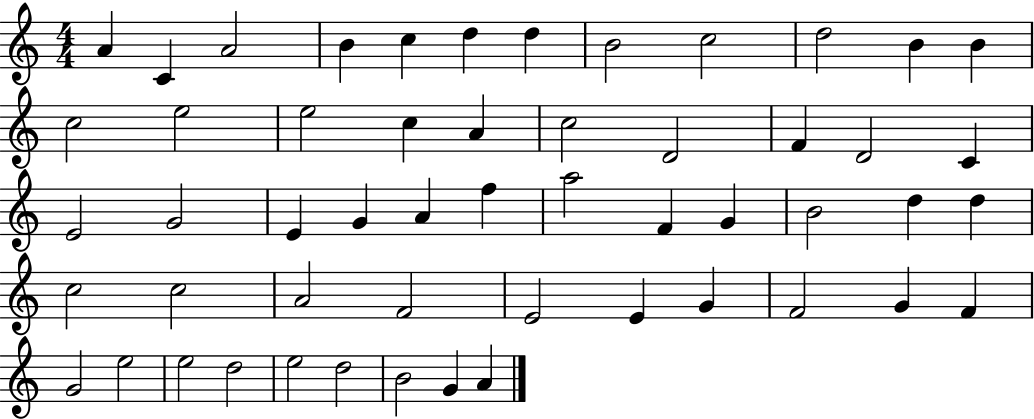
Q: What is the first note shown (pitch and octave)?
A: A4